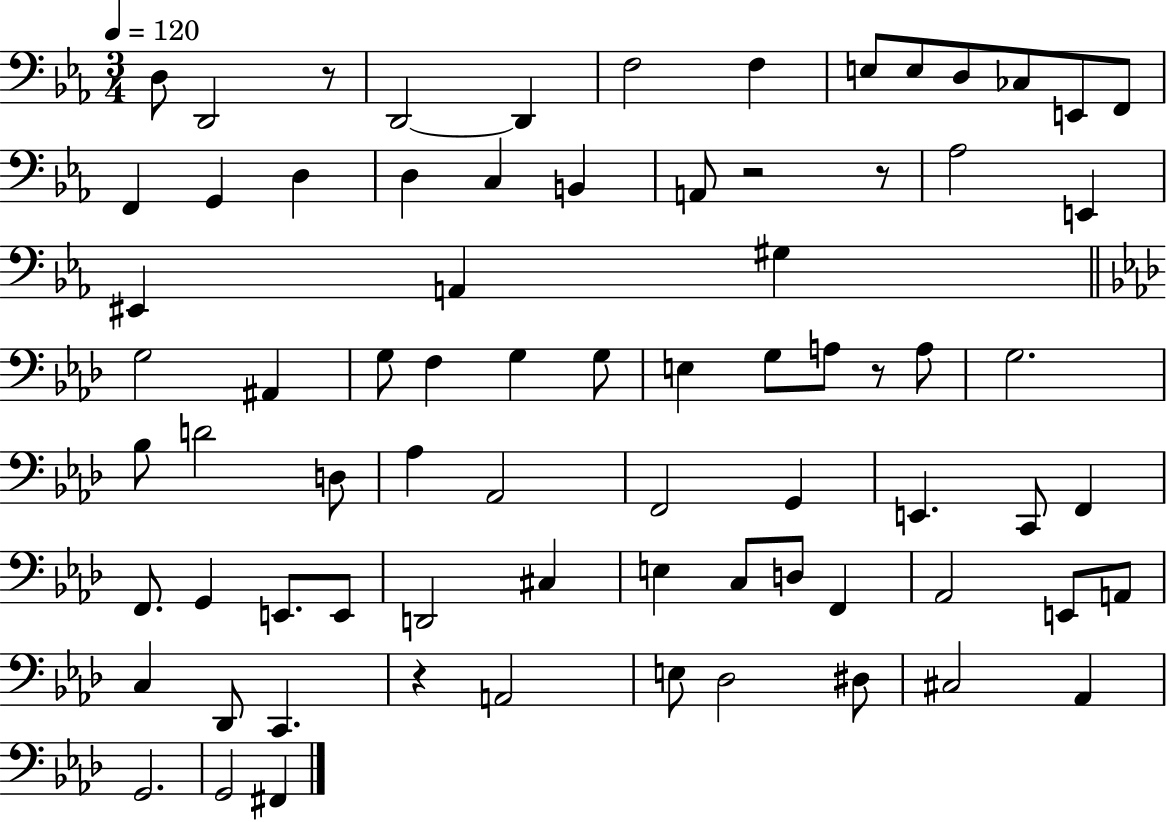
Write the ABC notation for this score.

X:1
T:
M:3/4
L:1/8
Q:1/4=120
K:Eb clef=bass
D, D,,4 z | D,,4- D,,2 | F,4 F,2 | =E, =E, D, _C, =E,, F,, |
F,,2 G,,2 D,2 | D,2 C,2 =B,,2 | =A,, z4 z | A,4 =E,,2 |
^E,,2 =A,,2 ^G,2 ||
K:Fm clef=bass
G,4 ^A,,2 | G, F,2 G,2 G, | =E,2 G, =A, z =A, | G,6 |
B, =D4 =D, | A,2 A,,4 | F,,4 G,,2 | =E,,3 C,, F,,2 |
F,,3/2 G,,2 =E,,3/2 =E,, | =D,,4 ^C,2 | =E,2 C, =D, F,,2 | A,,4 =E,, =A,, |
C,2 D,, C,,3 | z2 =A,,4 | =E, D,4 ^D, | ^C,4 A,,2 |
G,,6 | G,,4 ^F,,2 |]